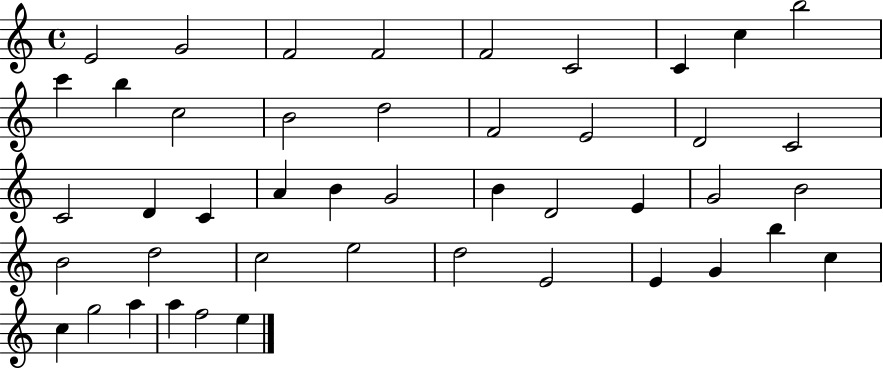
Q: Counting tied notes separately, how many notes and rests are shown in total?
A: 45